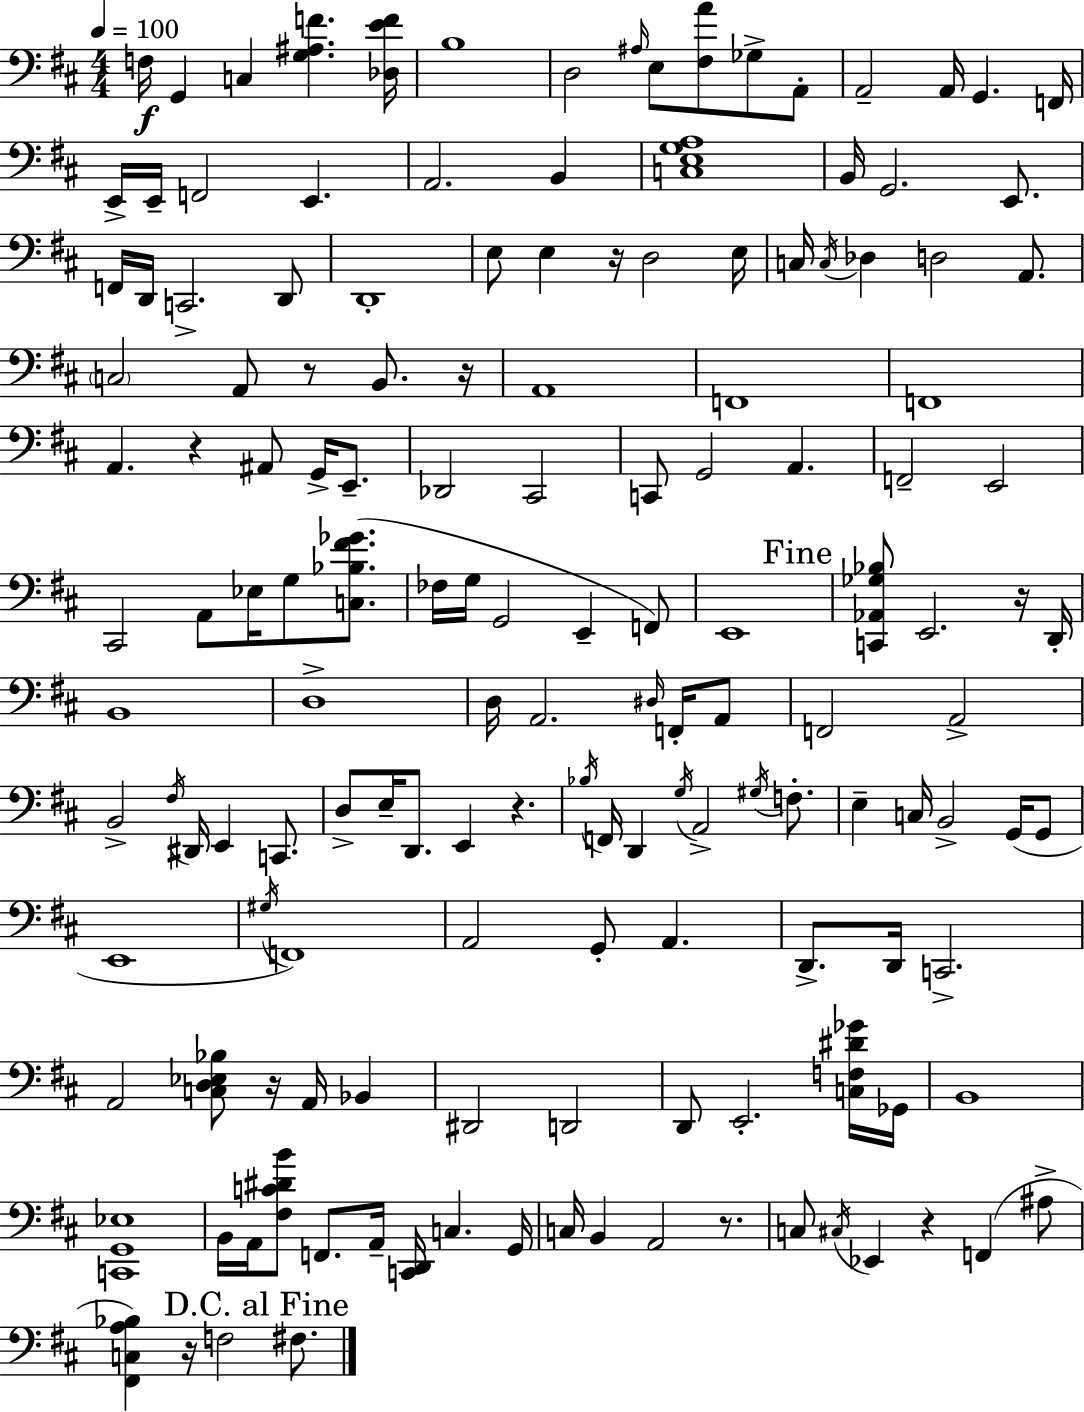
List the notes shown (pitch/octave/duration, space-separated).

F3/s G2/q C3/q [G3,A#3,F4]/q. [Db3,E4,F4]/s B3/w D3/h {A#3/s} E3/e [F#3,A4]/e Gb3/e A2/e A2/h A2/s G2/q. F2/s E2/s E2/s F2/h E2/q. A2/h. B2/q [C3,E3,G3,A3]/w B2/s G2/h. E2/e. F2/s D2/s C2/h. D2/e D2/w E3/e E3/q R/s D3/h E3/s C3/s {C3/s} Db3/q D3/h A2/e. C3/h A2/e R/e B2/e. R/s A2/w F2/w F2/w A2/q. R/q A#2/e G2/s E2/e. Db2/h C#2/h C2/e G2/h A2/q. F2/h E2/h C#2/h A2/e Eb3/s G3/e [C3,Bb3,F#4,Gb4]/e. Fb3/s G3/s G2/h E2/q F2/e E2/w [C2,Ab2,Gb3,Bb3]/e E2/h. R/s D2/s B2/w D3/w D3/s A2/h. {D#3/s} F2/s A2/e F2/h A2/h B2/h {F#3/s} D#2/s E2/q C2/e. D3/e E3/s D2/e. E2/q R/q. {Bb3/s} F2/s D2/q {G3/s} A2/h {G#3/s} F3/e. E3/q C3/s B2/h G2/s G2/e E2/w {G#3/s} F2/w A2/h G2/e A2/q. D2/e. D2/s C2/h. A2/h [C3,D3,Eb3,Bb3]/e R/s A2/s Bb2/q D#2/h D2/h D2/e E2/h. [C3,F3,D#4,Gb4]/s Gb2/s B2/w [C2,G2,Eb3]/w B2/s A2/s [F#3,C4,D#4,B4]/e F2/e. A2/s [C2,D2]/s C3/q. G2/s C3/s B2/q A2/h R/e. C3/e {C#3/s} Eb2/q R/q F2/q A#3/e [F#2,C3,A3,Bb3]/q R/s F3/h F#3/e.